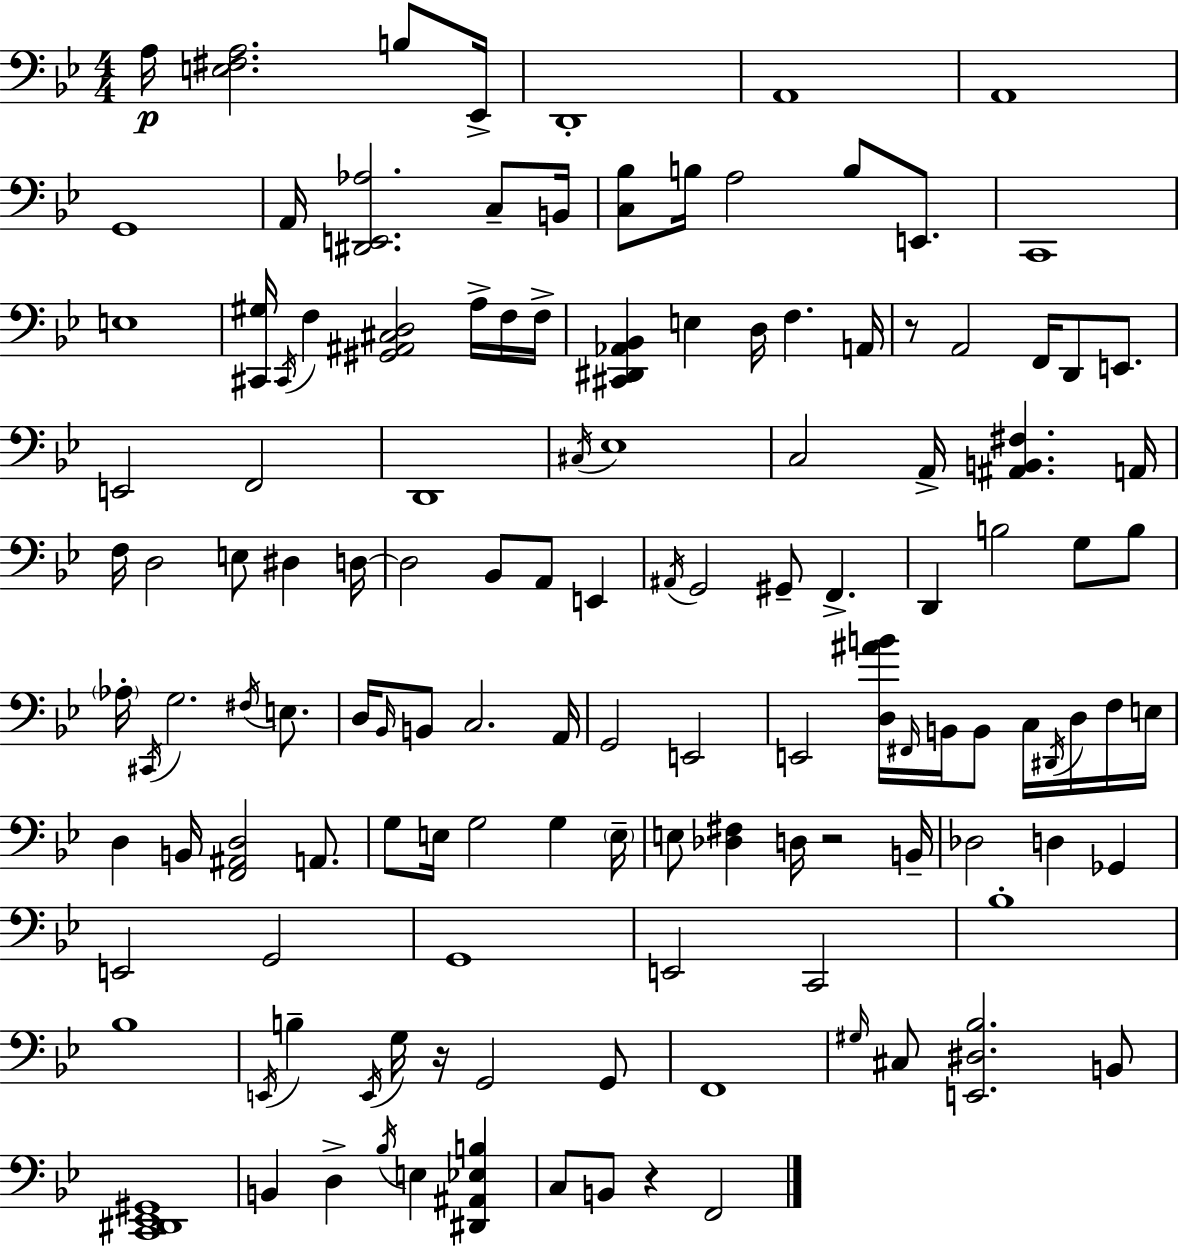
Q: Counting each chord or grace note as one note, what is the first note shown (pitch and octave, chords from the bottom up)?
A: A3